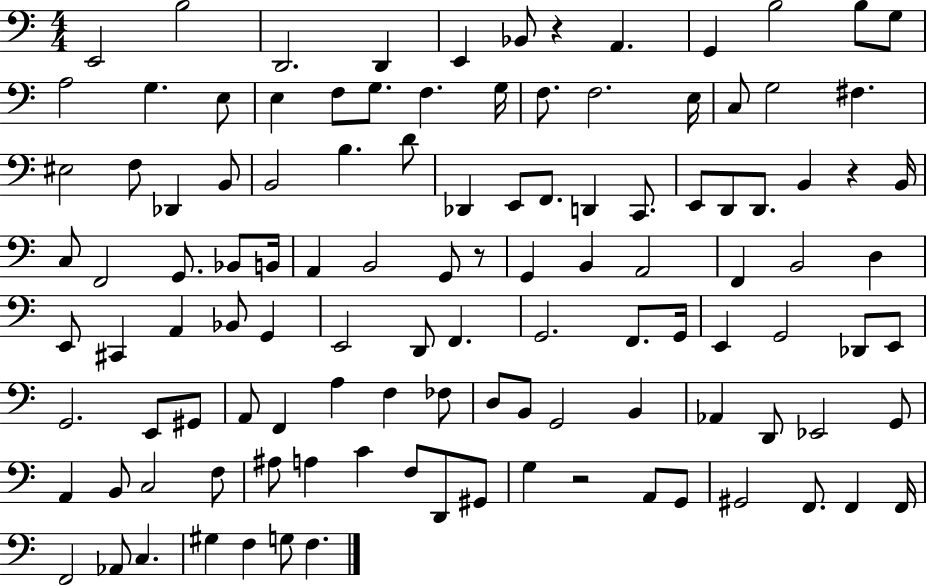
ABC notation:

X:1
T:
M:4/4
L:1/8
K:C clef=bass
E,,4 B,4 | D,,6 D,,2 | E,,2 _B,, z2 A,,3 | G,,2 B,4 B, G, |
A,4 G,3 E, | E,2 F, G,3/2 F,3 G,/2 | F,3/2 F,6 E,/2 | C, G,4 ^F,3 |
^E,4 F, _D,,2 B,, | B,,4 B,3 D | _D,,2 E,, F,,3/2 =D,,2 C,,3/2 | E,, D,, D,,3/2 B,,2 z2 B,,/2 |
C, F,,4 G,,3/2 _B,, =B,,/2 | A,,2 B,,4 G,, z | G,,2 B,,2 A,,4 | F,,2 B,,4 D,2 |
E,, ^C,,2 A,,2 _B,, G,,2 | E,,4 D,, F,,3 | G,,6 F,,3/2 G,,/2 | E,,2 G,,4 _D,, E,, |
G,,6 E,, ^G,, | A,, F,,2 A,2 F,2 _F, | D, B,, G,,4 B,,2 | _A,,2 D,, _E,,4 G,, |
A,,2 B,, C,4 F, | ^A, =A,2 C2 F, D,, ^G,, | G,2 z4 A,, G,, | ^G,,4 F,,3/2 F,,2 F,,/2 |
F,,4 _A,, C,3 | ^G,2 F,2 =G, F,3 |]